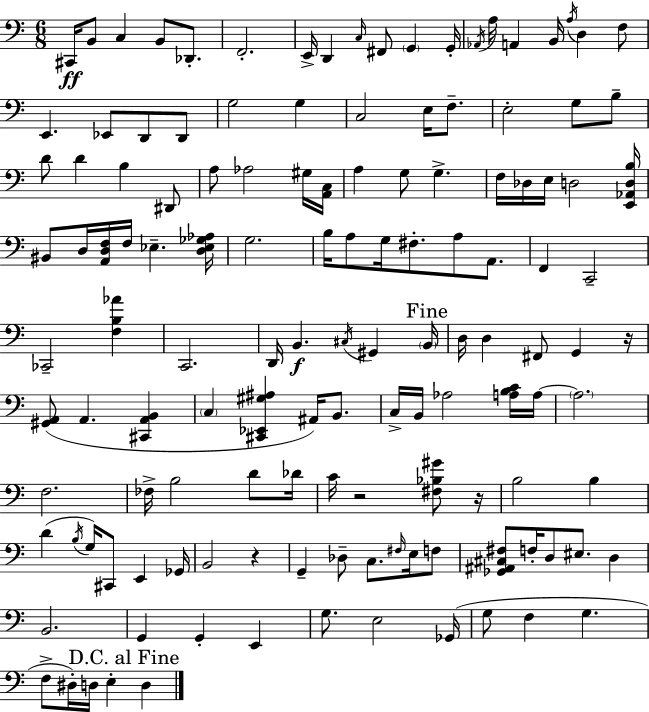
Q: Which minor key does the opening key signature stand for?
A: A minor